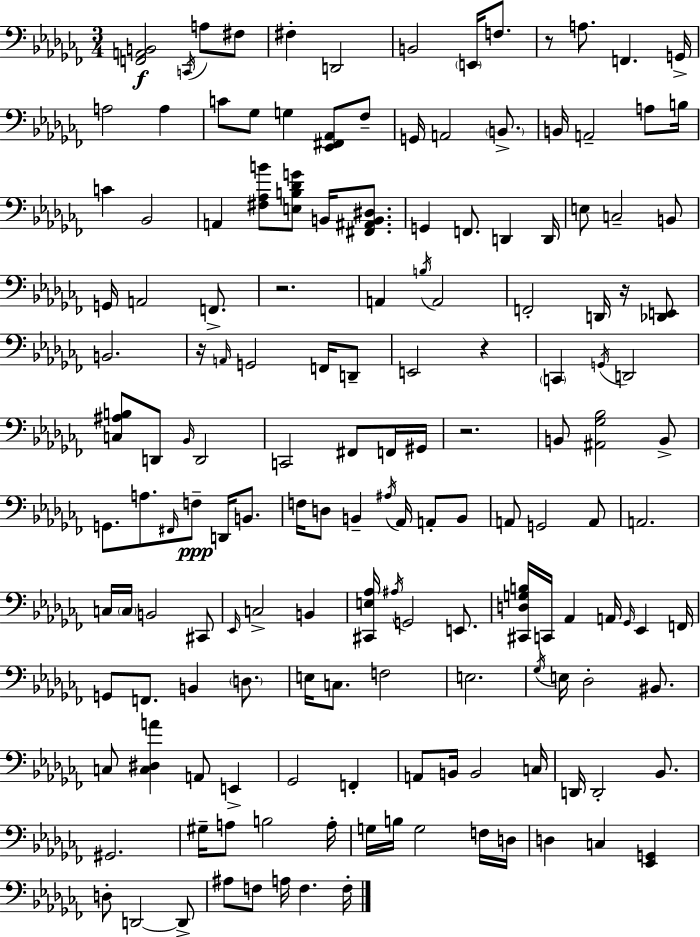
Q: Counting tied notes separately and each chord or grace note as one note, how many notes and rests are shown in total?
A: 156